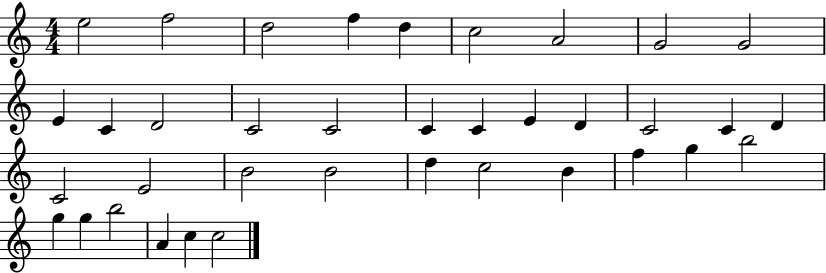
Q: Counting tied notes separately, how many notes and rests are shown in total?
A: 37